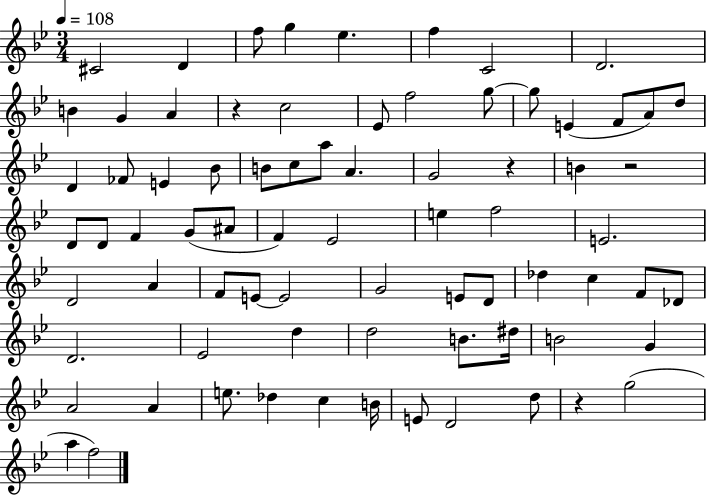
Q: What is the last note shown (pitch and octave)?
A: F5